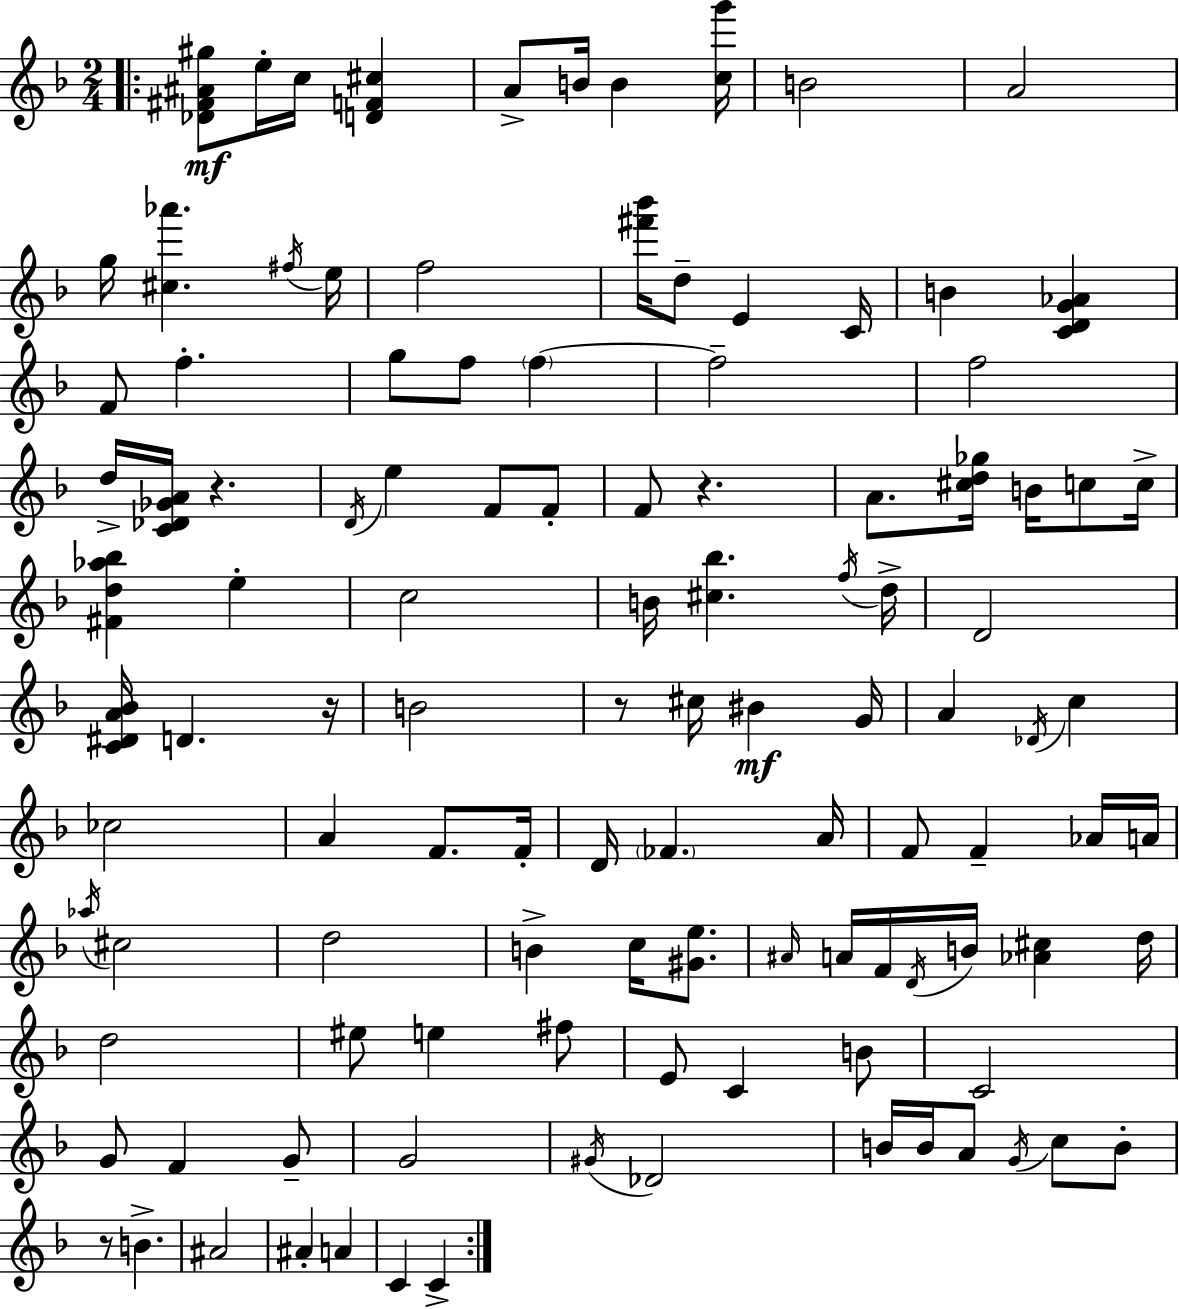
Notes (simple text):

[Db4,F#4,A#4,G#5]/e E5/s C5/s [D4,F4,C#5]/q A4/e B4/s B4/q [C5,G6]/s B4/h A4/h G5/s [C#5,Ab6]/q. {F#5/s} E5/s F5/h [F#6,Bb6]/s D5/e E4/q C4/s B4/q [C4,D4,G4,Ab4]/q F4/e F5/q. G5/e F5/e F5/q F5/h F5/h D5/s [C4,Db4,Gb4,A4]/s R/q. {D4/s} E5/q F4/e F4/e F4/e R/q. A4/e. [C#5,D5,Gb5]/s B4/s C5/e C5/s [F#4,D5,Ab5,Bb5]/q E5/q C5/h B4/s [C#5,Bb5]/q. {F5/s} D5/s D4/h [C4,D#4,A4,Bb4]/s D4/q. R/s B4/h R/e C#5/s B#4/q G4/s A4/q {Db4/s} C5/q Cb5/h A4/q F4/e. F4/s D4/s Fb4/q. A4/s F4/e F4/q Ab4/s A4/s {Ab5/s} C#5/h D5/h B4/q C5/s [G#4,E5]/e. {A#4/s} A4/s F4/s {D4/s} B4/s [Ab4,C#5]/q D5/s D5/h E#5/e E5/q F#5/e E4/e C4/q B4/e C4/h G4/e F4/q G4/e G4/h {G#4/s} Db4/h B4/s B4/s A4/e {G4/s} C5/e B4/e R/e B4/q. A#4/h A#4/q A4/q C4/q C4/q